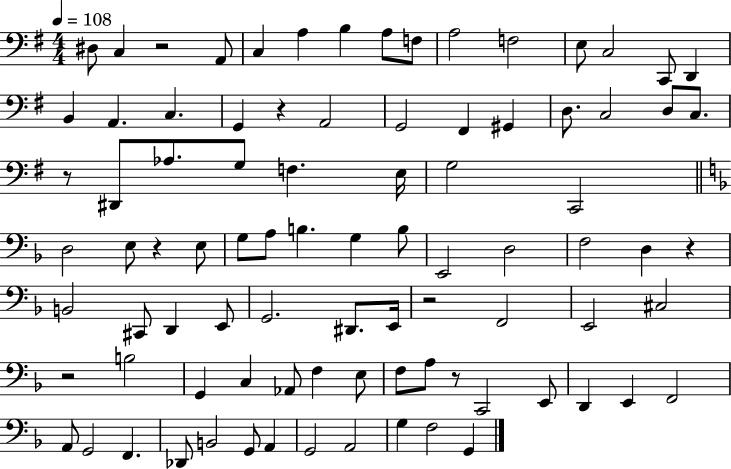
D#3/e C3/q R/h A2/e C3/q A3/q B3/q A3/e F3/e A3/h F3/h E3/e C3/h C2/e D2/q B2/q A2/q. C3/q. G2/q R/q A2/h G2/h F#2/q G#2/q D3/e. C3/h D3/e C3/e. R/e D#2/e Ab3/e. G3/e F3/q. E3/s G3/h C2/h D3/h E3/e R/q E3/e G3/e A3/e B3/q. G3/q B3/e E2/h D3/h F3/h D3/q R/q B2/h C#2/e D2/q E2/e G2/h. D#2/e. E2/s R/h F2/h E2/h C#3/h R/h B3/h G2/q C3/q Ab2/e F3/q E3/e F3/e A3/e R/e C2/h E2/e D2/q E2/q F2/h A2/e G2/h F2/q. Db2/e B2/h G2/e A2/q G2/h A2/h G3/q F3/h G2/q